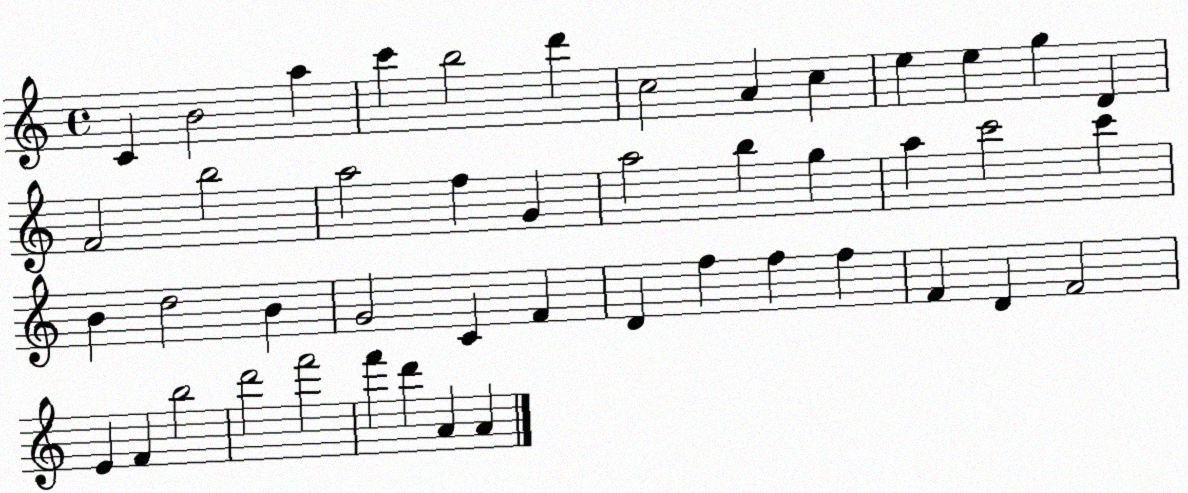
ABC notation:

X:1
T:
M:C
L:1/8
K:C
C2 B4 a2 | c'2 b4 d'2 | c4 A2 c2 | e2 e2 g2 D2 |
F4 b4 | a4 f2 G2 | a4 b2 g2 | a2 c'4 c'2 |
B2 d4 B2 | G4 C2 F2 | D2 f2 f2 f2 | F2 D2 F4 |
E2 F2 b4 | d'4 f'4 | f'2 d'2 A2 A2 |]